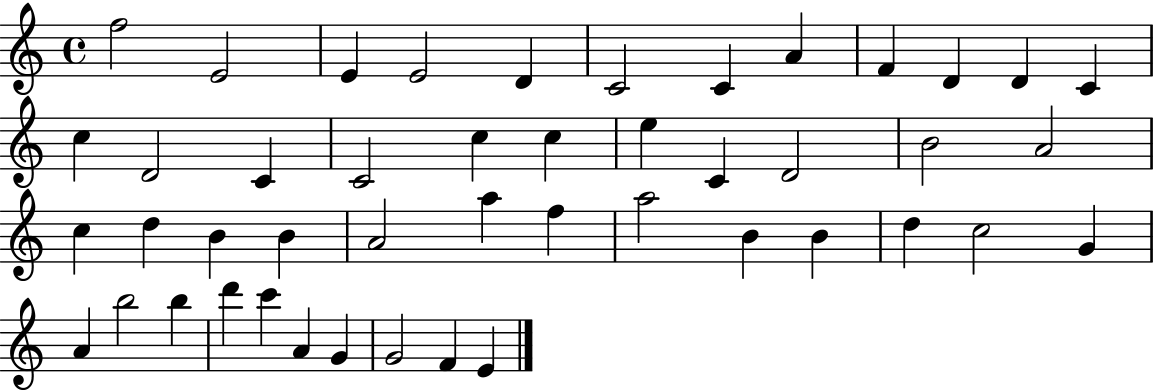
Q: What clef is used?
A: treble